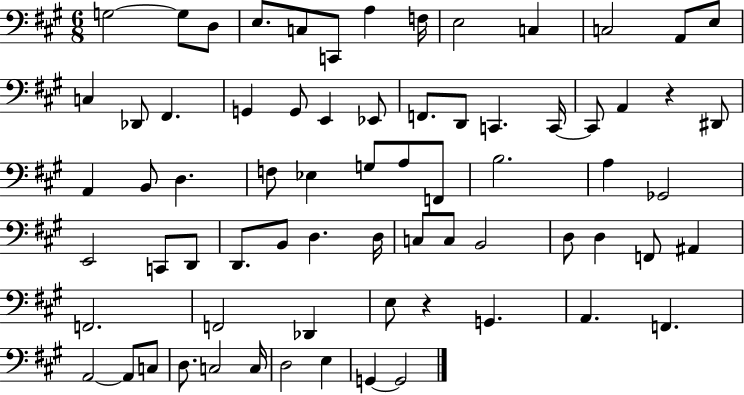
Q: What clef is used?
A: bass